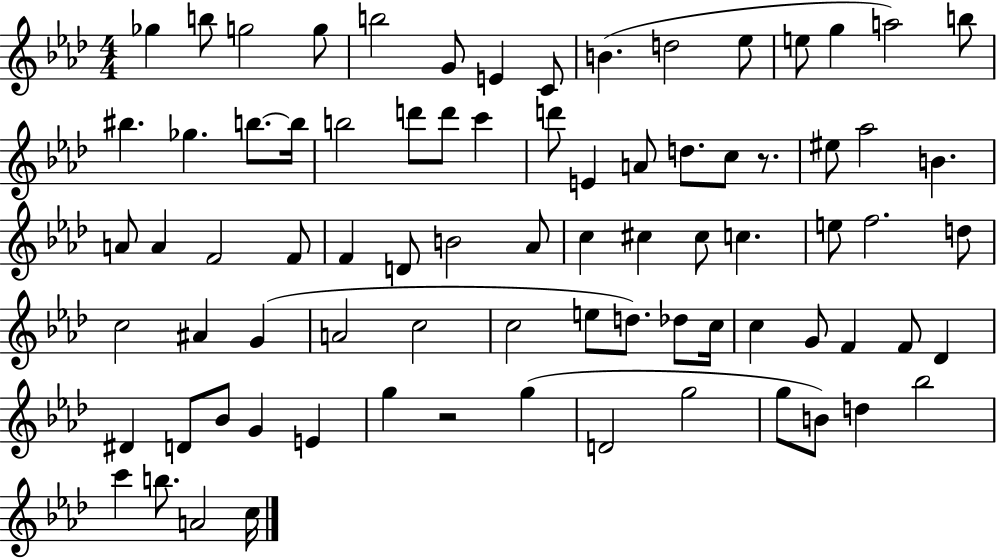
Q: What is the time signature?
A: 4/4